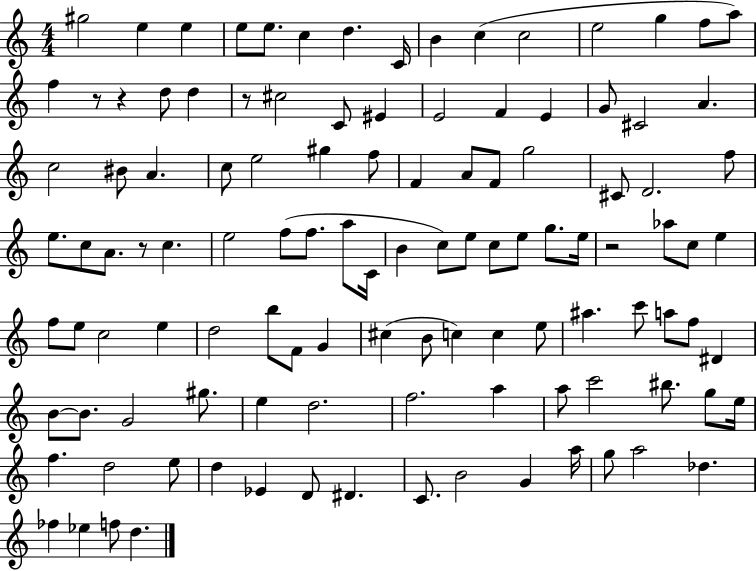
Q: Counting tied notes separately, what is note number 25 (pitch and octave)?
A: G4